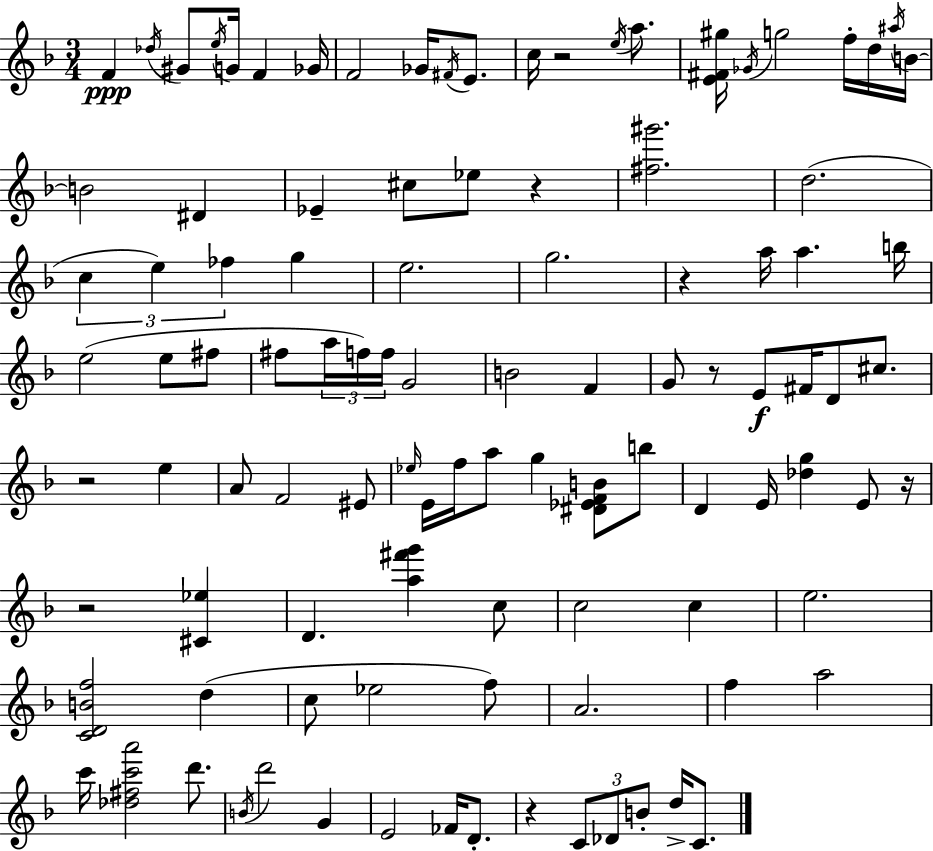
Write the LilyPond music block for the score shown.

{
  \clef treble
  \numericTimeSignature
  \time 3/4
  \key f \major
  f'4\ppp \acciaccatura { des''16 } gis'8 \acciaccatura { e''16 } g'16 f'4 ges'16 | f'2 ges'16 \acciaccatura { fis'16 } e'8. | c''16 r2 \acciaccatura { e''16 } a''8. | <e' fis' gis''>16 \acciaccatura { ges'16 } g''2 f''16-. d''16 \acciaccatura { ais''16 } b'16~ | \break b'2 dis'4 | ees'4-- cis''8 ees''8 r4 | <fis'' gis'''>2. | d''2.( | \break \tuplet 3/2 { c''4 e''4) fes''4 } g''4 | e''2. | g''2. | r4 a''16 a''4. b''16 | \break e''2( e''8 fis''8 | fis''8 \tuplet 3/2 { a''16 f''16) f''16 } g'2 | b'2 f'4 | g'8 r8 e'8\f fis'16 d'8 cis''8. | \break r2 e''4 | a'8 f'2 eis'8 | \grace { ees''16 } e'16 f''16 a''8 g''4 <dis' ees' f' b'>8 b''8 | d'4 e'16 <des'' g''>4 e'8 r16 | \break r2 <cis' ees''>4 | d'4. <a'' fis''' g'''>4 c''8 | c''2 c''4 | e''2. | \break <c' d' b' f''>2 d''4( | c''8 ees''2 f''8) | a'2. | f''4 a''2 | \break c'''16 <des'' fis'' c''' a'''>2 d'''8. | \acciaccatura { b'16 } d'''2 g'4 | e'2 fes'16 d'8.-. | r4 \tuplet 3/2 { c'8 des'8 b'8-. } d''16-> c'8. | \break \bar "|."
}